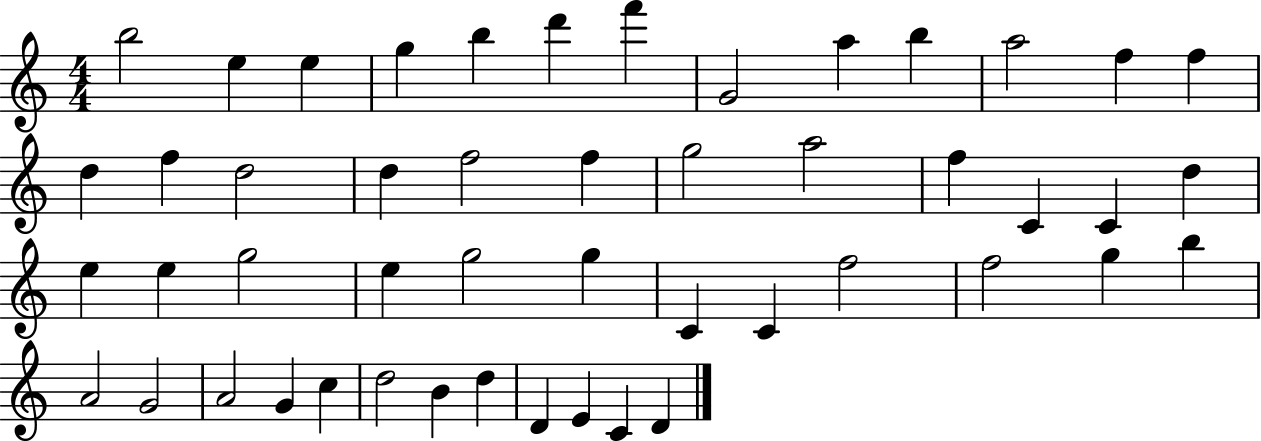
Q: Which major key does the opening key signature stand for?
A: C major